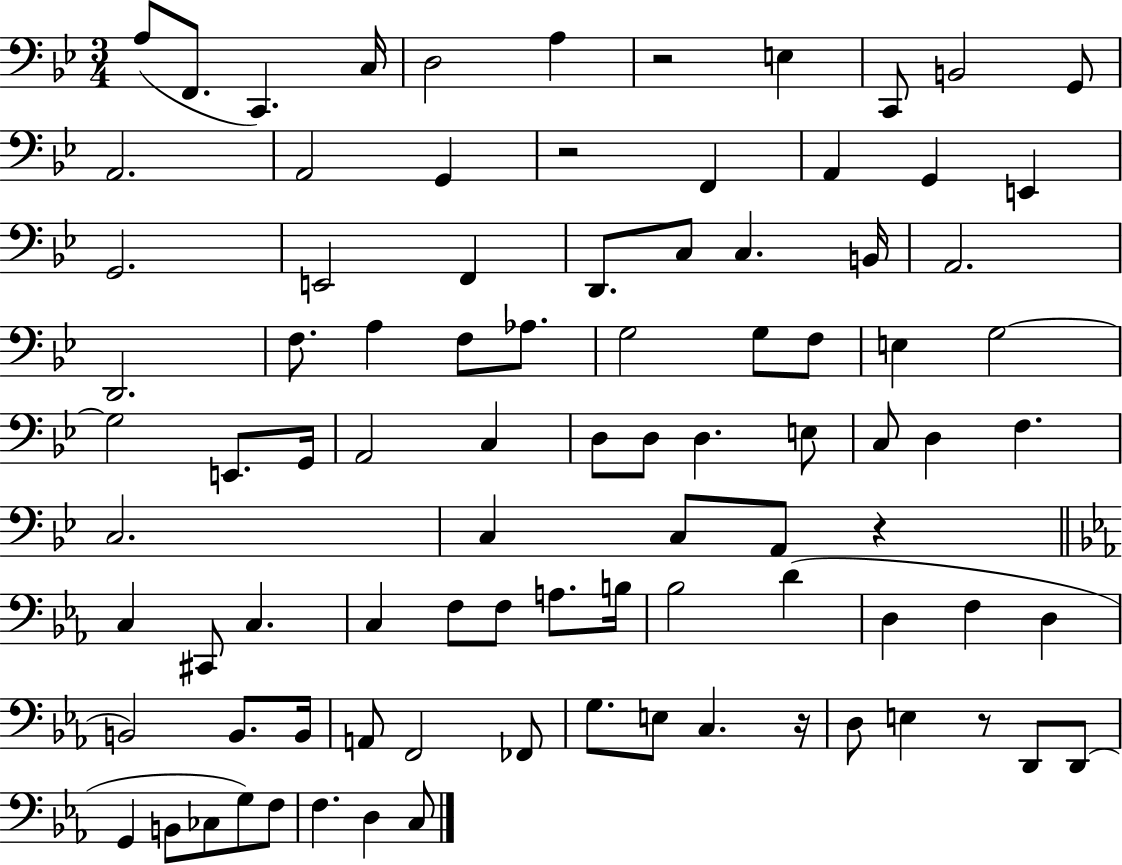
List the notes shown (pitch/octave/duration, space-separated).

A3/e F2/e. C2/q. C3/s D3/h A3/q R/h E3/q C2/e B2/h G2/e A2/h. A2/h G2/q R/h F2/q A2/q G2/q E2/q G2/h. E2/h F2/q D2/e. C3/e C3/q. B2/s A2/h. D2/h. F3/e. A3/q F3/e Ab3/e. G3/h G3/e F3/e E3/q G3/h G3/h E2/e. G2/s A2/h C3/q D3/e D3/e D3/q. E3/e C3/e D3/q F3/q. C3/h. C3/q C3/e A2/e R/q C3/q C#2/e C3/q. C3/q F3/e F3/e A3/e. B3/s Bb3/h D4/q D3/q F3/q D3/q B2/h B2/e. B2/s A2/e F2/h Fb2/e G3/e. E3/e C3/q. R/s D3/e E3/q R/e D2/e D2/e G2/q B2/e Cb3/e G3/e F3/e F3/q. D3/q C3/e